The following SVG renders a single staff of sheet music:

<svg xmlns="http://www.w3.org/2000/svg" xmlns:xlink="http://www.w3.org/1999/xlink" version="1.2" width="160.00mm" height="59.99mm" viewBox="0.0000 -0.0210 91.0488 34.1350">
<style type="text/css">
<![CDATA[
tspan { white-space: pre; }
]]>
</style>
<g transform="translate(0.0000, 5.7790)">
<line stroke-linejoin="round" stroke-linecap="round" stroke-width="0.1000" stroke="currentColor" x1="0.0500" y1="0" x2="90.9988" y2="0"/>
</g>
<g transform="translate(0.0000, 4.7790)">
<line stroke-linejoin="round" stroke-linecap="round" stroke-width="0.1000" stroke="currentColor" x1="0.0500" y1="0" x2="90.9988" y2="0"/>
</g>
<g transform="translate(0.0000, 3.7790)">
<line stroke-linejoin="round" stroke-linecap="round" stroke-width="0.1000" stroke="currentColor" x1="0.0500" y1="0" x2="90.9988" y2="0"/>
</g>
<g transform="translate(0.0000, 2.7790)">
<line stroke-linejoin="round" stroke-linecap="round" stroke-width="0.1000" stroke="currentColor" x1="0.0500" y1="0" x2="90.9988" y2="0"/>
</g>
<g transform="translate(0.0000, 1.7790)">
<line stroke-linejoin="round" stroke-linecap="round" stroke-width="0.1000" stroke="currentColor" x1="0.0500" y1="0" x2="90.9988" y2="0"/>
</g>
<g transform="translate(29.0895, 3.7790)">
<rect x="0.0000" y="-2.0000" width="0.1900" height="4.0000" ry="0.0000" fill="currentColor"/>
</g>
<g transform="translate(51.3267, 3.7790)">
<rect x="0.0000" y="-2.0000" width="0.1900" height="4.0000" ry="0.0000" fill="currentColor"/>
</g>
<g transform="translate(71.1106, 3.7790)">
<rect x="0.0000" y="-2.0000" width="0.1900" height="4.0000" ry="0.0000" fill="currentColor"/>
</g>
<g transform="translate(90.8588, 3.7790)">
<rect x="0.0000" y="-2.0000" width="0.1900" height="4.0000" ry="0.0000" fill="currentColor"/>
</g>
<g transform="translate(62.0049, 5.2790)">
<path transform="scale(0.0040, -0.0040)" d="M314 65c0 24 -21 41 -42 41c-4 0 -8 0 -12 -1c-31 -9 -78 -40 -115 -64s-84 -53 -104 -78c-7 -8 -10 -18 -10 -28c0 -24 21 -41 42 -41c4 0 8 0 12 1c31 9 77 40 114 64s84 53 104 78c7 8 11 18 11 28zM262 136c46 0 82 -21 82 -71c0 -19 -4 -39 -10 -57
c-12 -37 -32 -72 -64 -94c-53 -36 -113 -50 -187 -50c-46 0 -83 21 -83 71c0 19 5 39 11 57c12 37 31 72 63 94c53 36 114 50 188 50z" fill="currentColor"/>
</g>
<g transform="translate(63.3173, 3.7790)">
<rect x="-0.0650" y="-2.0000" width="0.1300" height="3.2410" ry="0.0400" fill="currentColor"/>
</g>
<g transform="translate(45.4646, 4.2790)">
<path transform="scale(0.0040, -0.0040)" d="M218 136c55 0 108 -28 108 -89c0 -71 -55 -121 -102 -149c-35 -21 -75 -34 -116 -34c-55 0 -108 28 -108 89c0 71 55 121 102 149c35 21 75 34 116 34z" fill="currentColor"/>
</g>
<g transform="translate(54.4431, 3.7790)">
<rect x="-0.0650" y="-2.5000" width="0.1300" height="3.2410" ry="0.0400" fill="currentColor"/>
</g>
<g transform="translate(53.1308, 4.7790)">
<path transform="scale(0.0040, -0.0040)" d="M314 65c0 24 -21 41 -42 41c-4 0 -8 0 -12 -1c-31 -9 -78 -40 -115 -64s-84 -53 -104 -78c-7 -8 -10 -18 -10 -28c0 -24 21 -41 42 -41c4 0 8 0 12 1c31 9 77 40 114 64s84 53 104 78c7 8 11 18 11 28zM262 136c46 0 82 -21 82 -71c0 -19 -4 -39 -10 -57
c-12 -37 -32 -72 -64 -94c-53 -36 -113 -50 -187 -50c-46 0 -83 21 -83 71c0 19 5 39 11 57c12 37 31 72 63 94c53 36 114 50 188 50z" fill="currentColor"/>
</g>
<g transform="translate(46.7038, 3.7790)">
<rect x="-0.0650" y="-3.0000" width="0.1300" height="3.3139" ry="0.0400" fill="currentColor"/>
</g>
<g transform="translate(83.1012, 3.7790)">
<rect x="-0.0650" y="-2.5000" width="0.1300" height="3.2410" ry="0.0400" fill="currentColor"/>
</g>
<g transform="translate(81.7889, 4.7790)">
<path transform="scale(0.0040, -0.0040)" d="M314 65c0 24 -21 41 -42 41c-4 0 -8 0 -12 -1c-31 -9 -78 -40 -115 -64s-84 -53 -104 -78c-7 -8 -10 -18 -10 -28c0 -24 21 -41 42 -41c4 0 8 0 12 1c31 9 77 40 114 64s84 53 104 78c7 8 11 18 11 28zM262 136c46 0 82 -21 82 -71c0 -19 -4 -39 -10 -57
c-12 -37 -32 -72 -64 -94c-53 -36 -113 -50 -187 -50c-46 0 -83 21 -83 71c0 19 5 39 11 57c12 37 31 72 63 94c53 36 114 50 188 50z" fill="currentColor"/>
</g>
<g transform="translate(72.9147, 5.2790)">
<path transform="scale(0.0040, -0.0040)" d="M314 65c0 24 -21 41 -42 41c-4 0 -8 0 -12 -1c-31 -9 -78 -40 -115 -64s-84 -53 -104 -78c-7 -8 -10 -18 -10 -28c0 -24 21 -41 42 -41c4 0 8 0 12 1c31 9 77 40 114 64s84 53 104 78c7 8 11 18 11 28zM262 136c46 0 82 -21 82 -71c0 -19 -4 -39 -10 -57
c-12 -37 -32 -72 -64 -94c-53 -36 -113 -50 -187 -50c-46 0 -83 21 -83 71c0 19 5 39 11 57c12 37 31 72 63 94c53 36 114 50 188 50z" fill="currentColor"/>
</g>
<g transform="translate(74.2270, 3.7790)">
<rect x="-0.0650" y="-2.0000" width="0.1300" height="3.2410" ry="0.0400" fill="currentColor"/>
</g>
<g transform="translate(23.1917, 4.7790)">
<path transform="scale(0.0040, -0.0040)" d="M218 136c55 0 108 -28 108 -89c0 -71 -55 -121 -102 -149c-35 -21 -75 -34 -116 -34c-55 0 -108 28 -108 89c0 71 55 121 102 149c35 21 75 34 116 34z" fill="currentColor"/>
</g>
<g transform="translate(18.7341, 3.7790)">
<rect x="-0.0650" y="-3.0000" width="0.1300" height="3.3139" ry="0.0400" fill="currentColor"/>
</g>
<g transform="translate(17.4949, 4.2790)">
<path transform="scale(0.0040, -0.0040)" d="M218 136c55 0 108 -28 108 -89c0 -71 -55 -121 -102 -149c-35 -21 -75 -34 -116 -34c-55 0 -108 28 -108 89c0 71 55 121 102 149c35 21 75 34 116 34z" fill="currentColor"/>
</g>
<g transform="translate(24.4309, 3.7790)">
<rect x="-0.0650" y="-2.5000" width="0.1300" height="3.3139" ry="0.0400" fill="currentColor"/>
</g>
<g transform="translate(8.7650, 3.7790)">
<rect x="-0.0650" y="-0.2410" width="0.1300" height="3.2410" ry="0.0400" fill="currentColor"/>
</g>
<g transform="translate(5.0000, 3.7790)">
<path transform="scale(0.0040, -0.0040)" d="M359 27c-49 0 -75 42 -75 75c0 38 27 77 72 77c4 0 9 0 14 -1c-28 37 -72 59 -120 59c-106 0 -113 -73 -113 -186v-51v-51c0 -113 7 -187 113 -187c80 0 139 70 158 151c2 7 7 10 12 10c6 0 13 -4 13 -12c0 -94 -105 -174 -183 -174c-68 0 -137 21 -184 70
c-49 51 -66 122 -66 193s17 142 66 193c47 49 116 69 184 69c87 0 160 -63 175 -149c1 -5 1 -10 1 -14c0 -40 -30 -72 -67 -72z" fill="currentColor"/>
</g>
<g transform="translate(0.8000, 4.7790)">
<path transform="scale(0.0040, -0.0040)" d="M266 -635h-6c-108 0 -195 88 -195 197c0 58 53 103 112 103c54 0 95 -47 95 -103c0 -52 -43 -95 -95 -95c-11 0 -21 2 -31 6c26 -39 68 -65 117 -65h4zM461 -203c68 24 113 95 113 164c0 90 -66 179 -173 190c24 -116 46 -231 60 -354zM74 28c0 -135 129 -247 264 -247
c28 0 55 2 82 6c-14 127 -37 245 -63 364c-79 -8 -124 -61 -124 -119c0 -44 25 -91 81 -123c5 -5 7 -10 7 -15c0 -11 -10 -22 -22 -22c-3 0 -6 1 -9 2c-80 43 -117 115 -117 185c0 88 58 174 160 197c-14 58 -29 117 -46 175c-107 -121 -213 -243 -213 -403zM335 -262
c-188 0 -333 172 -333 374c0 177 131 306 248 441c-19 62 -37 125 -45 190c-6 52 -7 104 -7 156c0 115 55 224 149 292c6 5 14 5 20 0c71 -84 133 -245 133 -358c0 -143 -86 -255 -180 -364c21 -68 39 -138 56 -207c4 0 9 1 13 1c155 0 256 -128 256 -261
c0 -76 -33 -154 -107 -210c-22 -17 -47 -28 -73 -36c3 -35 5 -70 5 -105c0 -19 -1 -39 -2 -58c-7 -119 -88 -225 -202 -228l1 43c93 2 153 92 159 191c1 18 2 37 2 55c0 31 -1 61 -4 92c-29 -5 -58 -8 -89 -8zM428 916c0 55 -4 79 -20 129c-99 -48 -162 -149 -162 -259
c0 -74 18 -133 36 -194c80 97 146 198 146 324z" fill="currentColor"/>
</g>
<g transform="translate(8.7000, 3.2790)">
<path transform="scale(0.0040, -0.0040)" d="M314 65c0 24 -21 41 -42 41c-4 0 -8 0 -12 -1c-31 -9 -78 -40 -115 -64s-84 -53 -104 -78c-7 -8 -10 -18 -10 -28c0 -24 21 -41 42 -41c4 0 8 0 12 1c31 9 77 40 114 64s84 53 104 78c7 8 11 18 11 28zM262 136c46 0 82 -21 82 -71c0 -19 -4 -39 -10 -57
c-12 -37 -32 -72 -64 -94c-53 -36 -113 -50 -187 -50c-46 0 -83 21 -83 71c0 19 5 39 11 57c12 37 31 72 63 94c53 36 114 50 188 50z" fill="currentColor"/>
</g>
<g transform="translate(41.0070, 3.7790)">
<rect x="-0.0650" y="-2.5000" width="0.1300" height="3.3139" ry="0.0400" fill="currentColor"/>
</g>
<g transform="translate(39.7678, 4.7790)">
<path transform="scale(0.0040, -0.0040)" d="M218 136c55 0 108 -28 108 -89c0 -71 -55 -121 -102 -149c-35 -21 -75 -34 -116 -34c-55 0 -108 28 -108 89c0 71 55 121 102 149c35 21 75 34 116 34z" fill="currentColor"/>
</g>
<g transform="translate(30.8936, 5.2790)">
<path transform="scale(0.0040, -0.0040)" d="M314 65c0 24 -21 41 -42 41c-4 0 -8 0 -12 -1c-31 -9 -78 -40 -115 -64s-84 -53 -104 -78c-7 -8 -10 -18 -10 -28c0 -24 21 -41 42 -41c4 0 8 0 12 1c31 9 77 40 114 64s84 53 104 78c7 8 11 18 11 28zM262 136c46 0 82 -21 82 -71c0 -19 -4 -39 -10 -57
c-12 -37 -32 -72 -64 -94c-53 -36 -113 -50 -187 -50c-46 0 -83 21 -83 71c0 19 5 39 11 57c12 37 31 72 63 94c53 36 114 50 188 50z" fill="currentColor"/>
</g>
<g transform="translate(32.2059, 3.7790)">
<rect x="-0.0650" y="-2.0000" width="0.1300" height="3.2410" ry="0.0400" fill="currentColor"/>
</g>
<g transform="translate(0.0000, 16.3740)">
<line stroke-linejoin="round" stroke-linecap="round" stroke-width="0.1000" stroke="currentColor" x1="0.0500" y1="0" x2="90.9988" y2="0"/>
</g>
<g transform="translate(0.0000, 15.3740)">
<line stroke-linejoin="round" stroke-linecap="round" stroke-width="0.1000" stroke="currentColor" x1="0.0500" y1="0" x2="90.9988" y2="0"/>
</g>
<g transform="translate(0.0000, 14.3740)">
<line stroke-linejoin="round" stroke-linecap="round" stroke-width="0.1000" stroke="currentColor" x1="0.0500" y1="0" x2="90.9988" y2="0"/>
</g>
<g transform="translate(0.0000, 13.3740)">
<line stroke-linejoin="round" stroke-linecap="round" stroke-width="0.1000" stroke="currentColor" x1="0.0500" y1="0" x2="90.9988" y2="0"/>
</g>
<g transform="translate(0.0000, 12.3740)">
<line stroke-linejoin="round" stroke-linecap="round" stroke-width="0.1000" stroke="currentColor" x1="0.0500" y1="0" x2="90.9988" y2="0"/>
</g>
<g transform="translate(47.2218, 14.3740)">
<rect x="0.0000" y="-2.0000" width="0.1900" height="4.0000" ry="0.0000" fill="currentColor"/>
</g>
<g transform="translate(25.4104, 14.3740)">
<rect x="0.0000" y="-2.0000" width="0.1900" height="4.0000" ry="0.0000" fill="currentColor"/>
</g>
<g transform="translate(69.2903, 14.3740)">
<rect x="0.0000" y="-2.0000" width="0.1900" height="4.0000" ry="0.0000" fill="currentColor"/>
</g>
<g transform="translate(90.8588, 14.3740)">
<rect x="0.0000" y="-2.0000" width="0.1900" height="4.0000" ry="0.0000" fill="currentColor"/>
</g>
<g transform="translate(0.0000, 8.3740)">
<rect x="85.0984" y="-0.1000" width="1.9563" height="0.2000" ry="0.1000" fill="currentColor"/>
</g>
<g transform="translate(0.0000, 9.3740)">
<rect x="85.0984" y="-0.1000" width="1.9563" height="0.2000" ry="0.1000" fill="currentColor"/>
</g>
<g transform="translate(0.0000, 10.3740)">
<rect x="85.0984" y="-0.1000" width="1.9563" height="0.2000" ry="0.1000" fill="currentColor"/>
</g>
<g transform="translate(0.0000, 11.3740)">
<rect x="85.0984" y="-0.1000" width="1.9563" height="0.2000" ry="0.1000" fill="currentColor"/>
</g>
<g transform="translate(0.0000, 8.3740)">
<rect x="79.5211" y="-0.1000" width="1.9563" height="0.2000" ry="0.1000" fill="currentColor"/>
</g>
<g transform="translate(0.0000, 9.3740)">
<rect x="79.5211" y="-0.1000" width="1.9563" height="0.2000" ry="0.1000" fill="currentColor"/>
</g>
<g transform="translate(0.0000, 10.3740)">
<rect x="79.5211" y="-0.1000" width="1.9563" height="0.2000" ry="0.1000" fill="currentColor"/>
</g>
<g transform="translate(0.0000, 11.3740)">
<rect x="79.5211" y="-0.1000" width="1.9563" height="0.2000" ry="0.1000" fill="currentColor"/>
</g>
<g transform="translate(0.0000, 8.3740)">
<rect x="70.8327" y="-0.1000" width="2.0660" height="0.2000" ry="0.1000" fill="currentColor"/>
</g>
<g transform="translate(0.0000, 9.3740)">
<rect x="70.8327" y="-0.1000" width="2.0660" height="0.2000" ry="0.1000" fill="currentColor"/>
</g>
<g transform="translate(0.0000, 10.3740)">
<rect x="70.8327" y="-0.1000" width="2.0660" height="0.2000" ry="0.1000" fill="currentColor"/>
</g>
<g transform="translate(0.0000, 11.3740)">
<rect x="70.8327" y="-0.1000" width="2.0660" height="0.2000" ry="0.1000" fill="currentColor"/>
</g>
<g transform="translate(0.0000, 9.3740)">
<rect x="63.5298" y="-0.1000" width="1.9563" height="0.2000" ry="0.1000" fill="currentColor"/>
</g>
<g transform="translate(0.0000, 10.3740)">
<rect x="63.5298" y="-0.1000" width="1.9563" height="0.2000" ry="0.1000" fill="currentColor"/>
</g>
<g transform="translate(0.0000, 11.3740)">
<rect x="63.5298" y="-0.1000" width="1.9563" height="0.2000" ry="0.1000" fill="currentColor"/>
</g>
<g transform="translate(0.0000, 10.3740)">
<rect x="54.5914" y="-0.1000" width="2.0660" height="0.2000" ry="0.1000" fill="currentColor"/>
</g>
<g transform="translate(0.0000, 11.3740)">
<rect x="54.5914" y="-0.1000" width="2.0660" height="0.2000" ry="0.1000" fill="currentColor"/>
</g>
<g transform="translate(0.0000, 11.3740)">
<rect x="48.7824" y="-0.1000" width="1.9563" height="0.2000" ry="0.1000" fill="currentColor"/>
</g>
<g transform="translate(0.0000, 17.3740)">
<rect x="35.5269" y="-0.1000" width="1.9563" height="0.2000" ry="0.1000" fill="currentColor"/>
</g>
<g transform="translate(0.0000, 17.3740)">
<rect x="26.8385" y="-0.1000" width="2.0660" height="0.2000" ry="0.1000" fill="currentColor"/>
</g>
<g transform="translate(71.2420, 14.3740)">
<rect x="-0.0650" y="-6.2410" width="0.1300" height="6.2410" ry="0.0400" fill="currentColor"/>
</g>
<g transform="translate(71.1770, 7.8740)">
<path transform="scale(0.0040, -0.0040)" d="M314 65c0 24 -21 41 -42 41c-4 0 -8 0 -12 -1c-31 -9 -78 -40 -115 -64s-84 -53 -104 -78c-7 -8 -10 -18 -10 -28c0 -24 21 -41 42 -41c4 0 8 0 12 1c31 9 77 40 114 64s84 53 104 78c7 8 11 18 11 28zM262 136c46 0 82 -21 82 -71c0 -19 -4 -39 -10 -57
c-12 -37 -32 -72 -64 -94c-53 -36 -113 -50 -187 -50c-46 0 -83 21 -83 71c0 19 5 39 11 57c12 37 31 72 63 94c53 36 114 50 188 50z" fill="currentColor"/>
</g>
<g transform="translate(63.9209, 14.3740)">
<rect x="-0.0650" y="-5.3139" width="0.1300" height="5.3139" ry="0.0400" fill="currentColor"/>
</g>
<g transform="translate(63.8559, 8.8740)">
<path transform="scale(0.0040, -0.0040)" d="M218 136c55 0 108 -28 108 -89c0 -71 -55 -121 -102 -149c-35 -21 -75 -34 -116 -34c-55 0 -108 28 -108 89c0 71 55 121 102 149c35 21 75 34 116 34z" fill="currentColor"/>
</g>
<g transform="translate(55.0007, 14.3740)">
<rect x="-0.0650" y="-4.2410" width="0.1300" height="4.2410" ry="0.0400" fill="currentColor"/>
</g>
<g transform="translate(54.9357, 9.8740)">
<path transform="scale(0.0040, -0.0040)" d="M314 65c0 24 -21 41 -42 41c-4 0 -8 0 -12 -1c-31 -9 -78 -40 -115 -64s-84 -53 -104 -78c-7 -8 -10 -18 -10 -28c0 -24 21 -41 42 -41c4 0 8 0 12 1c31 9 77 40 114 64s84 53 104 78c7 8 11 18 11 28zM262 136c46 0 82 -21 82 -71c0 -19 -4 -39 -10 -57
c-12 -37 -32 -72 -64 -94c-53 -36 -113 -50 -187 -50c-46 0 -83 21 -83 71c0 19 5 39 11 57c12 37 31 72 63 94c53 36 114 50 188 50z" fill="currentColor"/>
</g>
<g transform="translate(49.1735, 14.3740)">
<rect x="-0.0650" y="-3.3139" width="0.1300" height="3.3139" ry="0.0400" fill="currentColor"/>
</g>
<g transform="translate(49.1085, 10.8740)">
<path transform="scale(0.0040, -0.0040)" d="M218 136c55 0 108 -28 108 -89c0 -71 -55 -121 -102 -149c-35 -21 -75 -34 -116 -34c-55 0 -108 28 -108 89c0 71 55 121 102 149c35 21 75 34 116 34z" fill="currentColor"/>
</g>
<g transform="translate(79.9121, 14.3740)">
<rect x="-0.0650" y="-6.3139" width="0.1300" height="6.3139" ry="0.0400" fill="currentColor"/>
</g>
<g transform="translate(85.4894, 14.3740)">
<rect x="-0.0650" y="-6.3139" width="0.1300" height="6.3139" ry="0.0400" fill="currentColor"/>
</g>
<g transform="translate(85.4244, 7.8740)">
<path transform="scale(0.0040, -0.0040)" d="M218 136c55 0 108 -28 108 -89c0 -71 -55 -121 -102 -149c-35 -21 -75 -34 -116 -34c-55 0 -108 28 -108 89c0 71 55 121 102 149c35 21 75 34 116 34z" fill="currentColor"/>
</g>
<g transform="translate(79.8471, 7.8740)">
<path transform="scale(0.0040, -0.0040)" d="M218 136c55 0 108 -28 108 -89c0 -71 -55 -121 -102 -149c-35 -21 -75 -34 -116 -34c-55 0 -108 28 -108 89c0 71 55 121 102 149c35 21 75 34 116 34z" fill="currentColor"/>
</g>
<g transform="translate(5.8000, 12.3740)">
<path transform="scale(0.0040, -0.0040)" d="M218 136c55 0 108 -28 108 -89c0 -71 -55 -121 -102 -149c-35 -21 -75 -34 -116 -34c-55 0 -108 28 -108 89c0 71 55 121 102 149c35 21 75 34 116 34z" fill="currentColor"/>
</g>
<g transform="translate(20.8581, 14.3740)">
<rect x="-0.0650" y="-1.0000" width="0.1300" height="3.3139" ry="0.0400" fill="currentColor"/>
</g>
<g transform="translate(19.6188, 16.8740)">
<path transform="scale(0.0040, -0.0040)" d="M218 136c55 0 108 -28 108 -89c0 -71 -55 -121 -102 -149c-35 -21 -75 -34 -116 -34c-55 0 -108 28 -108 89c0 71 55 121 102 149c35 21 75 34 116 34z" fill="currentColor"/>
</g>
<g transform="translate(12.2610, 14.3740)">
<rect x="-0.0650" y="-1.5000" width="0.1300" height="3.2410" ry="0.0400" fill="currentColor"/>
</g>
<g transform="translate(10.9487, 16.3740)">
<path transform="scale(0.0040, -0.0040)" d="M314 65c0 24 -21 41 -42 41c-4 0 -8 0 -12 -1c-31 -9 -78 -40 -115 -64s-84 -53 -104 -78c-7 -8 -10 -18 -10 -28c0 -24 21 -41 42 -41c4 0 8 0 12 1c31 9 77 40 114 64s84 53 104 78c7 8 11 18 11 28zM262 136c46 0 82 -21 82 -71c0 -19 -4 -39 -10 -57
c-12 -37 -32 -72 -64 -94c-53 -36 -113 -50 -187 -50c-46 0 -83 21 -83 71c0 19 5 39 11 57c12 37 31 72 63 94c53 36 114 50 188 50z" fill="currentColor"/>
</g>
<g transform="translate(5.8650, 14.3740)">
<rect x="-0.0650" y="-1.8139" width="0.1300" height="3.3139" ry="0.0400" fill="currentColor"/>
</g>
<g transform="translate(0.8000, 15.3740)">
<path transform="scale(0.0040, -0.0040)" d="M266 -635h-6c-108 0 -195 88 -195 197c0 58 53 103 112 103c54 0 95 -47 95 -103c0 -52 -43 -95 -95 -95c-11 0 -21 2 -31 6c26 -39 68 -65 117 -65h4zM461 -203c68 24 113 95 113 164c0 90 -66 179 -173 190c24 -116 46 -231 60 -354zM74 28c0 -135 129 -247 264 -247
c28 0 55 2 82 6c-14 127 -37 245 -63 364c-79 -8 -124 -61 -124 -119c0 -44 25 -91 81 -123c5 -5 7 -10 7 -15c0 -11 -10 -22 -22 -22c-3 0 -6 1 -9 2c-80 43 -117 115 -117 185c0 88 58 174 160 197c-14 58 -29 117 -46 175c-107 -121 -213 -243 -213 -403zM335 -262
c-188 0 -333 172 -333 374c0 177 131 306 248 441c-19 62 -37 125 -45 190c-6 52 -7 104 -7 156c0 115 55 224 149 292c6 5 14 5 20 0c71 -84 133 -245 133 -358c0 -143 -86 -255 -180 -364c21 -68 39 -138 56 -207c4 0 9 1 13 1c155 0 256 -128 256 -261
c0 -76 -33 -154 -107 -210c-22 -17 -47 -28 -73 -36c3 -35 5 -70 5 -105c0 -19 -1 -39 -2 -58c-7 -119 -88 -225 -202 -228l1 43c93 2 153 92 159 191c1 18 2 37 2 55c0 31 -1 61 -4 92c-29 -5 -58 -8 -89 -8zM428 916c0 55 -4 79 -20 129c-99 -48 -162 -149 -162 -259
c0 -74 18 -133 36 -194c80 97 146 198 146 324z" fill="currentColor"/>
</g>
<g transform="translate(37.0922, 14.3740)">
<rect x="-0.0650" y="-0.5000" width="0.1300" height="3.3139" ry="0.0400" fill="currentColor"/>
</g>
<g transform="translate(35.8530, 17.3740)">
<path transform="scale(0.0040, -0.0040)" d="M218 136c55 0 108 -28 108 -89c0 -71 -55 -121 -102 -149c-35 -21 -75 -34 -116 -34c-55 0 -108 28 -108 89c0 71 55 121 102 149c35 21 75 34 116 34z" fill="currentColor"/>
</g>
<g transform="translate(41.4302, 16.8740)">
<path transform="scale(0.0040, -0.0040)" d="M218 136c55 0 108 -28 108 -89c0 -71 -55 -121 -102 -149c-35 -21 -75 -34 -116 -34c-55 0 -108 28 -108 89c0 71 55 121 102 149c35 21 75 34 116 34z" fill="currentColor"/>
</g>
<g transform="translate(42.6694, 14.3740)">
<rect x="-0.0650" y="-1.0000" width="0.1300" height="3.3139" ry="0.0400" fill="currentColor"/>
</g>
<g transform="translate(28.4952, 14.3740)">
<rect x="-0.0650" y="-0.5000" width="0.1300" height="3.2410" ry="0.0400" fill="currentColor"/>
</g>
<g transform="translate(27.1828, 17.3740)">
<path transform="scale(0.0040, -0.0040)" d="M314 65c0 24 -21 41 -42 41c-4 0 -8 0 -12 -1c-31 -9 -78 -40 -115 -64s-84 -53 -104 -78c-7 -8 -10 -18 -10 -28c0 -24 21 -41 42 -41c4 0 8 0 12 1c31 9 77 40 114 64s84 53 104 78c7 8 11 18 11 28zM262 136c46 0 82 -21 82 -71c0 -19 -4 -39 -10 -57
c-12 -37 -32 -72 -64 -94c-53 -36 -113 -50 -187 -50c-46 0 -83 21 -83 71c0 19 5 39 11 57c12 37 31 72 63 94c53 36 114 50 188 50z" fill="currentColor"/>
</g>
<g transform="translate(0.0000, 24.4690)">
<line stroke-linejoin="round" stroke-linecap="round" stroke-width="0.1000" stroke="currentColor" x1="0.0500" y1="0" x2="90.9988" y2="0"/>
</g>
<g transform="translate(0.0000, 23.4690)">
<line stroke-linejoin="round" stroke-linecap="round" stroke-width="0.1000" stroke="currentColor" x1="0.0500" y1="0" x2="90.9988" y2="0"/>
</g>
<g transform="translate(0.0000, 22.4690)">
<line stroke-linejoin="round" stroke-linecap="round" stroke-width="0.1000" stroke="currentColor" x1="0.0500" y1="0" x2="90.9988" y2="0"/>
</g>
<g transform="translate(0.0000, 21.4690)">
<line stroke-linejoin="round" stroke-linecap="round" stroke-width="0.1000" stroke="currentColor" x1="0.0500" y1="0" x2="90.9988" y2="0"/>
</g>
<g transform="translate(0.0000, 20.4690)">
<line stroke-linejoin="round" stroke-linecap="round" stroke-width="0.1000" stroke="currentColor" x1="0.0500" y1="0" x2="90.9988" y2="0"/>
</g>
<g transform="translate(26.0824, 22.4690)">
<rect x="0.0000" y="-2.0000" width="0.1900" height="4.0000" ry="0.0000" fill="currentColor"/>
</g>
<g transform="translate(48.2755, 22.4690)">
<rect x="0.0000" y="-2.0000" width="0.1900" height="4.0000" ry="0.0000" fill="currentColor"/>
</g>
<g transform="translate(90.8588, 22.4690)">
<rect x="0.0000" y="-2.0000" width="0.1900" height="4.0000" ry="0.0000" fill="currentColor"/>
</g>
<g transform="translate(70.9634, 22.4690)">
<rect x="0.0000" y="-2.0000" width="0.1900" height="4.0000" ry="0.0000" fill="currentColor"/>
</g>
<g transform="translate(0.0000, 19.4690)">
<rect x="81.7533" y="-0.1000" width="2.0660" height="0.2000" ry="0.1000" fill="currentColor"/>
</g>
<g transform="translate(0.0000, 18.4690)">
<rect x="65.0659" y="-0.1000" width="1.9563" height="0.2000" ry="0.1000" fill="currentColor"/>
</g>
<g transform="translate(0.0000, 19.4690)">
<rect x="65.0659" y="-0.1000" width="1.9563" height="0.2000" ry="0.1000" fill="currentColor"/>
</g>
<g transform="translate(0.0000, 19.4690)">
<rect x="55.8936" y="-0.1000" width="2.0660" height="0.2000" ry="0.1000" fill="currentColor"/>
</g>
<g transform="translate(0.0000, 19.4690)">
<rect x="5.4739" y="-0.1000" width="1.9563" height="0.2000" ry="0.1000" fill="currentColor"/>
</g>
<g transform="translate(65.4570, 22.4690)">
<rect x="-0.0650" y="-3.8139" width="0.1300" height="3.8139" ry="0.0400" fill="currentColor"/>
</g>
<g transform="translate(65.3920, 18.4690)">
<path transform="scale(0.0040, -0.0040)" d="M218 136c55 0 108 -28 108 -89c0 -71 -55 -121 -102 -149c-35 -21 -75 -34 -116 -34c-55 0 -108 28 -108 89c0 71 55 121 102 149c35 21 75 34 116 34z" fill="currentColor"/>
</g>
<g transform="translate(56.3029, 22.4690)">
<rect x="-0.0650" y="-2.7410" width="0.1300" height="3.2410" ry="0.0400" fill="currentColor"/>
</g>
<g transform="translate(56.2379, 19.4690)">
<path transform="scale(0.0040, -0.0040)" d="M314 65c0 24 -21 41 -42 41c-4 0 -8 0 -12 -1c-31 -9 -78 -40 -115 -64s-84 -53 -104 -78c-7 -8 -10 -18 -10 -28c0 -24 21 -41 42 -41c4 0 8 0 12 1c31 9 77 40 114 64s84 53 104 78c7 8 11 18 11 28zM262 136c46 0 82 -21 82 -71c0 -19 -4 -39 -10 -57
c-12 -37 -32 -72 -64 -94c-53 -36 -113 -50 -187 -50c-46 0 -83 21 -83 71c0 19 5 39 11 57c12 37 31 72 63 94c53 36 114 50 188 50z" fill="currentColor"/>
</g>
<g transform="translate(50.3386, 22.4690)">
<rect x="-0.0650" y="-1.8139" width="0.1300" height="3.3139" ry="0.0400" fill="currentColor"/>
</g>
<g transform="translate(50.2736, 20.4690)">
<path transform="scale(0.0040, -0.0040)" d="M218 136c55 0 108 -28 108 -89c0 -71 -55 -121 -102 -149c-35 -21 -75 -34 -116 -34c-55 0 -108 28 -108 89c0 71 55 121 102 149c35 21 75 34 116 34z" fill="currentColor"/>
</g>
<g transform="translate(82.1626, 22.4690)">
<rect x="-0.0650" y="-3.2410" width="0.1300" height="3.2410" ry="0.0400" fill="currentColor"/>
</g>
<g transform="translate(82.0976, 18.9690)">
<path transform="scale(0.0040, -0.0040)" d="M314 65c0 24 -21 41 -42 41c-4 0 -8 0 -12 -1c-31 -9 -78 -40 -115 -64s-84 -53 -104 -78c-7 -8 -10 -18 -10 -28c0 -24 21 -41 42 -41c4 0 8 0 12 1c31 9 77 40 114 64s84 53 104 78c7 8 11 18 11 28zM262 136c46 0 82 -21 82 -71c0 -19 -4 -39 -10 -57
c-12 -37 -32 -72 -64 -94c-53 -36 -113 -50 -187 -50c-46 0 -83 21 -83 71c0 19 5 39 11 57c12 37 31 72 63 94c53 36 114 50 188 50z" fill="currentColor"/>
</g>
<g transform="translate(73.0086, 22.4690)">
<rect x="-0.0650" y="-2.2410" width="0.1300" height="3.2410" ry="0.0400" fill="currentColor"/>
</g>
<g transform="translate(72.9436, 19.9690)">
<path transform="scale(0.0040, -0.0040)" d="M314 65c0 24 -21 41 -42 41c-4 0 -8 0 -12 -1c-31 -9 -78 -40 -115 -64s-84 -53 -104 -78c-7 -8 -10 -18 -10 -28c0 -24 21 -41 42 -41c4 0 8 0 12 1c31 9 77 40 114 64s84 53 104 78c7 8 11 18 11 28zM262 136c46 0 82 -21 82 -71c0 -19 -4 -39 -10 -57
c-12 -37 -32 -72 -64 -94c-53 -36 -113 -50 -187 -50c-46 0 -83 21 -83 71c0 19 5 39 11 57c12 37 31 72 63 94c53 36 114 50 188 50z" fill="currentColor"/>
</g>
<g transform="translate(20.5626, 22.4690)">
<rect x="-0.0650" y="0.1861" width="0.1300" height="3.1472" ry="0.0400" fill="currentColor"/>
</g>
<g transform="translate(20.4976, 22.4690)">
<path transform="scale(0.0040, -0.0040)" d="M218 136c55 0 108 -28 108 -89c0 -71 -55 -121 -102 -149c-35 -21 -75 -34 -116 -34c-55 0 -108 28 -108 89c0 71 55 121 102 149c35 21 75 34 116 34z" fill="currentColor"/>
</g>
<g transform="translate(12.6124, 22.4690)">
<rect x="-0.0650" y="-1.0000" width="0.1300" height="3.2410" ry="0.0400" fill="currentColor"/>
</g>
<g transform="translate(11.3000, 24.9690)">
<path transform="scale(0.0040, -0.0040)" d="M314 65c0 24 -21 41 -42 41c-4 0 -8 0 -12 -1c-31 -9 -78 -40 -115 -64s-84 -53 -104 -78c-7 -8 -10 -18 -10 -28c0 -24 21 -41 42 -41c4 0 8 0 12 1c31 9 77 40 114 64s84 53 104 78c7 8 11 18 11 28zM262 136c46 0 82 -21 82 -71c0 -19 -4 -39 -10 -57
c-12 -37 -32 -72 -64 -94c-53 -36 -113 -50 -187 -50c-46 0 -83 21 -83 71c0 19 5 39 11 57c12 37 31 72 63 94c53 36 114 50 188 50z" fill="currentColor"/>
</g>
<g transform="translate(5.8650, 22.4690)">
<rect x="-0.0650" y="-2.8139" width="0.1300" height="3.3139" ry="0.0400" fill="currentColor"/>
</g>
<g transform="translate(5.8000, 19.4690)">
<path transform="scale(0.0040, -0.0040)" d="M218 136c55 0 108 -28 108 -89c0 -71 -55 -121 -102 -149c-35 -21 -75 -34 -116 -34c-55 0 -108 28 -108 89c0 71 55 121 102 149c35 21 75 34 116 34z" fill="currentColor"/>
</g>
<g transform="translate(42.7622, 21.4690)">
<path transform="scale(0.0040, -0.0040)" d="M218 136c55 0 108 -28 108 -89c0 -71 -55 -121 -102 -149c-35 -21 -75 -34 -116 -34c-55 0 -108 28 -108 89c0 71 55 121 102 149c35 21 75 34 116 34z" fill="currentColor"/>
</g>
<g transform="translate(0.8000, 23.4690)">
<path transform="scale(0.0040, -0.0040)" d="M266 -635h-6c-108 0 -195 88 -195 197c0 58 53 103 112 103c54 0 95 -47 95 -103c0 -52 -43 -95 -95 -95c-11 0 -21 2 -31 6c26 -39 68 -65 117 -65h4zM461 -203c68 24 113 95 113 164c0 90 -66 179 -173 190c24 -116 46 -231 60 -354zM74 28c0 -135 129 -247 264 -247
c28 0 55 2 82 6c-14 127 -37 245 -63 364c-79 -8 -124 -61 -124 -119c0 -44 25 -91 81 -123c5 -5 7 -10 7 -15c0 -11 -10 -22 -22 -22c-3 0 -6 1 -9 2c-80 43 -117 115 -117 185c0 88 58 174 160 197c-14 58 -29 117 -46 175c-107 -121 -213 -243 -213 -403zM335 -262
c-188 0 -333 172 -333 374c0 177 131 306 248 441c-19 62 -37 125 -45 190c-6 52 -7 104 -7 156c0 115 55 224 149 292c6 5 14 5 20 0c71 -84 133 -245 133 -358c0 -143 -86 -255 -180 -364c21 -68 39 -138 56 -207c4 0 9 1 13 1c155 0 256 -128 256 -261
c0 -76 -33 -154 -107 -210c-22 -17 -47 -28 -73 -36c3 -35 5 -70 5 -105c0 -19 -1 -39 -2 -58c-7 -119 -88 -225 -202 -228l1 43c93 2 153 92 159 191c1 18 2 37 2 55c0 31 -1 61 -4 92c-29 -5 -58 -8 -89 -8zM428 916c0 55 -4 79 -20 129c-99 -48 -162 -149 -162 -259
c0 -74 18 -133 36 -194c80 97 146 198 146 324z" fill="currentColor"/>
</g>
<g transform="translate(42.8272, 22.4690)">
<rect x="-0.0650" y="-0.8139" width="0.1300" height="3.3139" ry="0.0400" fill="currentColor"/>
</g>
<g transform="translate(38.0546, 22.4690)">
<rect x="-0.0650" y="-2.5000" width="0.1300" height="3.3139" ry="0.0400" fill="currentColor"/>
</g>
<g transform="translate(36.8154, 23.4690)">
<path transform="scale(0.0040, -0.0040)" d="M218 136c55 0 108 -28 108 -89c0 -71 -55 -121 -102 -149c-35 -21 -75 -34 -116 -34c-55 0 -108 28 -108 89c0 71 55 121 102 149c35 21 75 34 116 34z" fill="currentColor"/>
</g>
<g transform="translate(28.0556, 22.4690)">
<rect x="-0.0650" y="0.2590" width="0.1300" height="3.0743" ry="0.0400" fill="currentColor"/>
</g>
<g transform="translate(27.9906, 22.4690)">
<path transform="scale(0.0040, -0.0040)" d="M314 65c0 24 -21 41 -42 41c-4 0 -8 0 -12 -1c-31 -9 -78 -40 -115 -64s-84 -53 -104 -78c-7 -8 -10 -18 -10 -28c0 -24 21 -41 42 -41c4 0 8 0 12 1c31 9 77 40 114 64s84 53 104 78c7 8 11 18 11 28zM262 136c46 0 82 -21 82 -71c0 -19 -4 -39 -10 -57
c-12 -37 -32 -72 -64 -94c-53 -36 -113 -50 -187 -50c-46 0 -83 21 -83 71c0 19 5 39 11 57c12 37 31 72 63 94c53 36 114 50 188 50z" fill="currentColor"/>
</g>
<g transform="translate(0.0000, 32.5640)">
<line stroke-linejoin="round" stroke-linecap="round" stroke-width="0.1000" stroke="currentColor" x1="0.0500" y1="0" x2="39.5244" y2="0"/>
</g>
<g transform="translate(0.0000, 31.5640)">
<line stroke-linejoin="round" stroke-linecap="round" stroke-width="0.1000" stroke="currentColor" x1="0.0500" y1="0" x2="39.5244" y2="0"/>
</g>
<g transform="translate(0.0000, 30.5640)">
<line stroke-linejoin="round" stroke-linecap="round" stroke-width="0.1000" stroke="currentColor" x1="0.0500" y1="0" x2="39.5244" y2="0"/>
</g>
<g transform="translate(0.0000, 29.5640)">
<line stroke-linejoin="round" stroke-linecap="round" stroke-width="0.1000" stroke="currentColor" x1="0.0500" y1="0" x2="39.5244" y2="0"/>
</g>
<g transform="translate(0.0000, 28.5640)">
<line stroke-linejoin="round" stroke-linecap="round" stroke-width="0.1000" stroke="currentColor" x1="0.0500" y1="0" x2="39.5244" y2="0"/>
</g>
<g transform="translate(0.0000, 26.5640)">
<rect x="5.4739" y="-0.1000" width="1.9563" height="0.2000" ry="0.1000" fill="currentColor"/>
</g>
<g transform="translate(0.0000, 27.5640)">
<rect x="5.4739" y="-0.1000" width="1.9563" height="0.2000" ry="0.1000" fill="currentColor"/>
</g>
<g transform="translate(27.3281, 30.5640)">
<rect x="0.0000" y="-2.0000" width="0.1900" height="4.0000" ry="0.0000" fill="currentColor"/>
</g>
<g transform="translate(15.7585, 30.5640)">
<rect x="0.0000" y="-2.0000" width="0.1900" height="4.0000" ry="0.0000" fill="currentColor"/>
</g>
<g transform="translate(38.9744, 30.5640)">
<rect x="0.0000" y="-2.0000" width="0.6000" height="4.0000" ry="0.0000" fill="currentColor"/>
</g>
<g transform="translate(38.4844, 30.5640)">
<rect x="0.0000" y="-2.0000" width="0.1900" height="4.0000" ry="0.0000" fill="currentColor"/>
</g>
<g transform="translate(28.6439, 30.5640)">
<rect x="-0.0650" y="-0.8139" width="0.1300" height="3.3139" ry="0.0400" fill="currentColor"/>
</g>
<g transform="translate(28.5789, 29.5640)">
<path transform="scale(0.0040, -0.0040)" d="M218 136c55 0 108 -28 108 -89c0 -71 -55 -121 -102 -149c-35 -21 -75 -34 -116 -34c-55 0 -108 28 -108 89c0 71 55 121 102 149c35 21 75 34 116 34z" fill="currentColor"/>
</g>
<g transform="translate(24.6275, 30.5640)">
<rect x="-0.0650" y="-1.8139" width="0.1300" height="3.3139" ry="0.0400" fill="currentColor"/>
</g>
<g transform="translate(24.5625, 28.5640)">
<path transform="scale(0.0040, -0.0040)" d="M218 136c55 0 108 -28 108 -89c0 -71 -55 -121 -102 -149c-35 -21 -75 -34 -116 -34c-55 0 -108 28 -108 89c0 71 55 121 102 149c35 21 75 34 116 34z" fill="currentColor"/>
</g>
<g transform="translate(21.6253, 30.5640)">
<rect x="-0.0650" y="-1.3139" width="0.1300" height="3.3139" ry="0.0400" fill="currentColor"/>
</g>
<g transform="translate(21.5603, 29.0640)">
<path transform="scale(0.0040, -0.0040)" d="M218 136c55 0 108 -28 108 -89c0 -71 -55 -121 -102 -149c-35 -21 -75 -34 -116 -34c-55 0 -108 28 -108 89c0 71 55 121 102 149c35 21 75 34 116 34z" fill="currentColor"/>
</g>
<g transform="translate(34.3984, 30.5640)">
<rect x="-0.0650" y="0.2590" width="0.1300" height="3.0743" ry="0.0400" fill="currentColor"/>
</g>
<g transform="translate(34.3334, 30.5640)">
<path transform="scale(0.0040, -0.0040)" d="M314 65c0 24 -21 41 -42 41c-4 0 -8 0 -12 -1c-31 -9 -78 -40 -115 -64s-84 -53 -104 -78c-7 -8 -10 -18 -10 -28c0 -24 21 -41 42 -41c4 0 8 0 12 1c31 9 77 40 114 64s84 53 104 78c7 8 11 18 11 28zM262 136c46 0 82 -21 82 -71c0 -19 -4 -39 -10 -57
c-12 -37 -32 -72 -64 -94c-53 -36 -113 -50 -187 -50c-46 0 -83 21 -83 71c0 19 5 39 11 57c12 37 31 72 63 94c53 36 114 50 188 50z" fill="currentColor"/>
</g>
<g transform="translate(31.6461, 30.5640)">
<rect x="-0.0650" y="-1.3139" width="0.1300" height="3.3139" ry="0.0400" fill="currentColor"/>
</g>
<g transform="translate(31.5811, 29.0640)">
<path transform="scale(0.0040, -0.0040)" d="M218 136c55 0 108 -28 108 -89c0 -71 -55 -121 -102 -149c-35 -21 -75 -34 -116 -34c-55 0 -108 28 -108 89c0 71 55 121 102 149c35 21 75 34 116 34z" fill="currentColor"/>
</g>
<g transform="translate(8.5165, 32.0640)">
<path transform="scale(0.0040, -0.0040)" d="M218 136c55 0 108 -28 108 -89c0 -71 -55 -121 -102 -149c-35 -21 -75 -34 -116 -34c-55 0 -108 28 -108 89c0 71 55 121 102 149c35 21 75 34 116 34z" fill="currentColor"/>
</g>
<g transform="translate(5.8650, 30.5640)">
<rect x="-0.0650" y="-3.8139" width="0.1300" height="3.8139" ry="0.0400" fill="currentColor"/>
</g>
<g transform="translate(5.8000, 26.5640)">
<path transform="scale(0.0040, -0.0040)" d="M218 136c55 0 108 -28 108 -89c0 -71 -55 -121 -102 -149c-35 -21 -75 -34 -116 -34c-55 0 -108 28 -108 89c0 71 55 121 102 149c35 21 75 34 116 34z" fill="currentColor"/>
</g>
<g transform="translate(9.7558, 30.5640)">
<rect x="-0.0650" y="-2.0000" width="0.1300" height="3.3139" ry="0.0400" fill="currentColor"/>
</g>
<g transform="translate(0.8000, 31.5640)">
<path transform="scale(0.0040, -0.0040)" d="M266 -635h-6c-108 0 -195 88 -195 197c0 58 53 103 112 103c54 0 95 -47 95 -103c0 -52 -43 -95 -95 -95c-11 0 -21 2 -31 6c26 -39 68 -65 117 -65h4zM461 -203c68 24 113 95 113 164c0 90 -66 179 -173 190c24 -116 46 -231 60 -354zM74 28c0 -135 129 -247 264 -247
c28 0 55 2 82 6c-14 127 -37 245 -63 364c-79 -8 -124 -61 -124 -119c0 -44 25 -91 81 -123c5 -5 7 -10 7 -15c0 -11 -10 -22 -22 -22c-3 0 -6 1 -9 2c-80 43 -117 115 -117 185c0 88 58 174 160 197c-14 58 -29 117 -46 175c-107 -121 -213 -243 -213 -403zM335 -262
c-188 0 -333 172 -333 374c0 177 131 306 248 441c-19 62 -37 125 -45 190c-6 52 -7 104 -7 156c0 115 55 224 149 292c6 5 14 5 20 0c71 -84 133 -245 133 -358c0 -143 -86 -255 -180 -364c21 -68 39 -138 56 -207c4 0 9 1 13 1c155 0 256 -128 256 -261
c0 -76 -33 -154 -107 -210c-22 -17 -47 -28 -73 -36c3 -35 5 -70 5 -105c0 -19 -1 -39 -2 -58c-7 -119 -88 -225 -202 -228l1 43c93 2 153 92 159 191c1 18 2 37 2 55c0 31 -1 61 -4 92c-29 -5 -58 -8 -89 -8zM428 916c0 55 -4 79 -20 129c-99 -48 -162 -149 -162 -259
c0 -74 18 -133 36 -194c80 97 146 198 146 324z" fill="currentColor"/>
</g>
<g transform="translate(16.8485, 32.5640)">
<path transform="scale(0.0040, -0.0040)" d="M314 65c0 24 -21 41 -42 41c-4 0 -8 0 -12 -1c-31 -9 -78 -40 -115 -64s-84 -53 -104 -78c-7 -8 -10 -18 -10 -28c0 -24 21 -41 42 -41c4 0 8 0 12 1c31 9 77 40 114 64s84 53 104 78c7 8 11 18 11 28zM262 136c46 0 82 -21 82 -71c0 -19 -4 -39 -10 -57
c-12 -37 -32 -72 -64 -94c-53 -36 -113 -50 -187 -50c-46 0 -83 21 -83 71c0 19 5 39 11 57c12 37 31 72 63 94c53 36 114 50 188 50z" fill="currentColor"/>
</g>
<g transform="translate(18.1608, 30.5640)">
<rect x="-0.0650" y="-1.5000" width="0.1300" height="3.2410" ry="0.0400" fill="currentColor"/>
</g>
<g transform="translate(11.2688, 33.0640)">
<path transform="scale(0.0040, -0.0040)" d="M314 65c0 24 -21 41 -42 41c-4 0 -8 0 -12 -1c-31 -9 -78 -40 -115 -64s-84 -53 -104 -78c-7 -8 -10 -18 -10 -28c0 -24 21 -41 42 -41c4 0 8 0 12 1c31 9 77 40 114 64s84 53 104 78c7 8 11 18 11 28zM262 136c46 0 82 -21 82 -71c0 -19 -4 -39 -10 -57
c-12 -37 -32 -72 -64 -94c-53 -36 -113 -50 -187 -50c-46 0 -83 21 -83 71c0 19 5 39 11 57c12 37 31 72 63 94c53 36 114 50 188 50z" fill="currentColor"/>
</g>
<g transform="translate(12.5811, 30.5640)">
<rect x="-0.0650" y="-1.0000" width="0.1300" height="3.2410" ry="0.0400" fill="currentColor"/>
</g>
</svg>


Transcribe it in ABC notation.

X:1
T:
M:C
L:1/8
K:C
c4 A2 G2 | F4 G2 A2 | G4 F4 | F4 G4 |
f2 E4 D2 | C4 C2 D2 | b2 d'4 f'2 | a'4 a'2 a'2 |
a2 D4 B2 | B4 G2 d2 | f2 a4 c'2 | g4 b4 |
c'2 F2 D4 | E4 e2 f2 | d2 e2 B4 |]